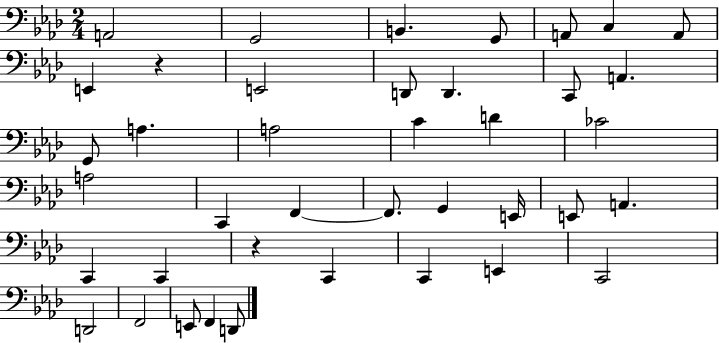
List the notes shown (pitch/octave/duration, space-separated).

A2/h G2/h B2/q. G2/e A2/e C3/q A2/e E2/q R/q E2/h D2/e D2/q. C2/e A2/q. G2/e A3/q. A3/h C4/q D4/q Cb4/h A3/h C2/q F2/q F2/e. G2/q E2/s E2/e A2/q. C2/q C2/q R/q C2/q C2/q E2/q C2/h D2/h F2/h E2/e F2/q D2/e